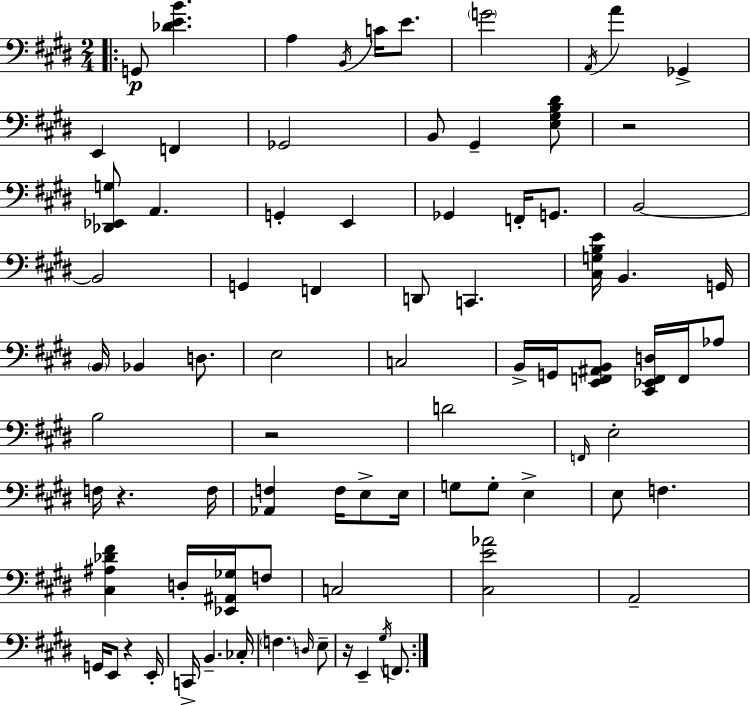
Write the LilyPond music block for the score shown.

{
  \clef bass
  \numericTimeSignature
  \time 2/4
  \key e \major
  \repeat volta 2 { \bar ".|:" g,8\p <des' e' b'>4. | a4 \acciaccatura { b,16 } c'16 e'8. | \parenthesize g'2 | \acciaccatura { a,16 } a'4 ges,4-> | \break e,4 f,4 | ges,2 | b,8 gis,4-- <e gis b dis'>8 | r2 | \break <des, ees, g>8 a,4. | g,4-. e,4 | ges,4 f,16-. g,8. | b,2~ | \break b,2 | g,4 f,4 | d,8 c,4. | <cis g b e'>16 b,4. g,16 | \break \parenthesize b,16 bes,4 d8. | e2 | c2 | b,16-> g,16 <e, f, ais, b,>8 <cis, ees, f, d>16 f,16 aes8 | \break b2 | r2 | d'2 | \grace { f,16 } e2-. | \break f16 r4. f16 | <aes, f>4 f16 e8-> e16 | g8 g8-. e4-> | e8 f4. | \break <cis ais des' fis'>4 d16-. <ees, ais, ges>16 f8 | c2 | <cis e' aes'>2 | a,2-- | \break g,16 e,8 r4 e,16-. | c,16-> b,4.-- ces16-. | \parenthesize f4. \grace { d16 } e8-- | r16 e,4-- \acciaccatura { gis16 } f,8. | \break }
}